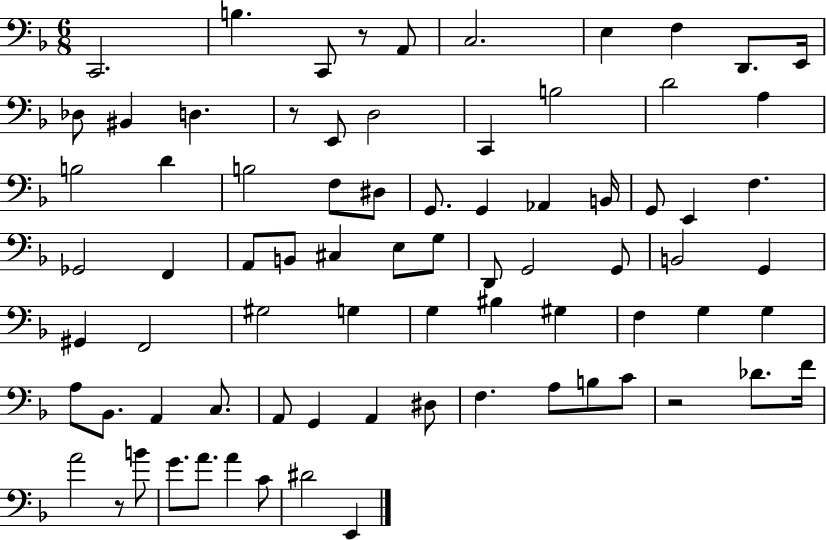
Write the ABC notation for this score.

X:1
T:
M:6/8
L:1/8
K:F clef=bass
C,,6 | =B,3 C,, z A,, | C,6 | E,2 F,2 D,,3/2 E,,/2 |
_D, ^B,,2 =D,3 | z E,, D,4 | C,,2 =B,4 | D4 A,2 |
=B,4 D2 | =B,4 F, ^D, | G,,3/2 G,,2 _A,,2 =B,,/2 | G,, E,,2 F,3 |
_G,,4 F,,2 | A,, =B,, ^C,2 E, G, | D,, G,,4 G,, | =B,,4 G,,2 |
^G,,2 F,,4 | ^G,4 =G,2 | G,2 ^B,2 ^G,2 | F,2 G,2 G,2 |
A, B,,3/2 A,,2 C,3/2 | A,, G,,2 A,,2 ^D, | F,3 A, =B, C | z4 _D3/2 F/2 |
A4 z =B | G3/2 A3/2 A2 C | ^D4 E,,2 |]